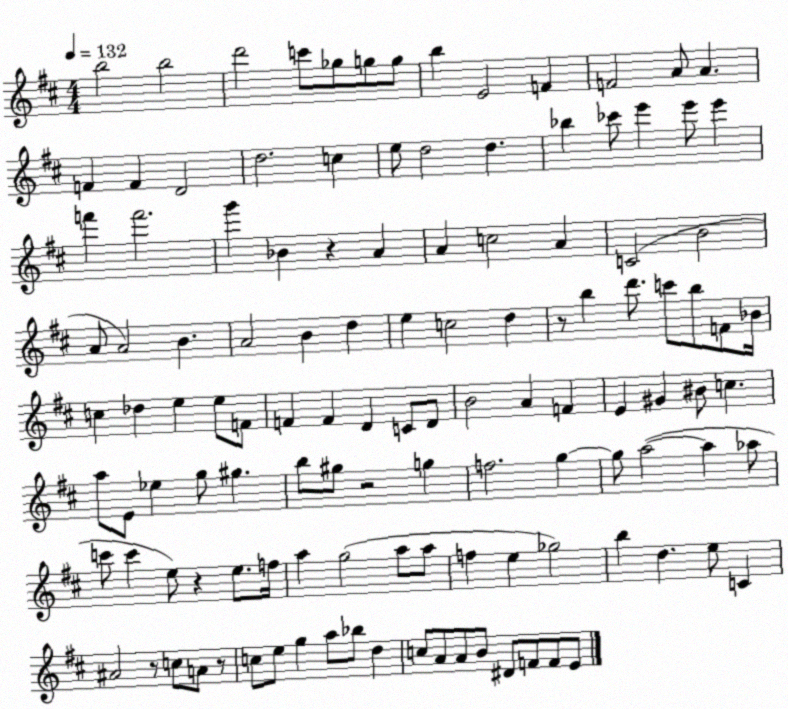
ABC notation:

X:1
T:
M:4/4
L:1/8
Q:1/4=132
K:D
b4 b4 | d'4 =c' _g =g =g | b2 E4 =F2 | =F4 A A3 |
=F2 =F2 D4 | d6 =c2 | e d4 d3 | _b2 _c' e'2 e' e'2 |
=f'2 =f'6 | g'2 _B2 z2 A2 | A2 =c4 A2 | (=C4 B4 |
A A4) B3 | A4 B2 d2 | e2 =c4 d2 | z b2 d'3/2 =c' b =F _B/2 |
=c2 _d2 e2 e =F | =F2 =F2 D2 =C D | B4 A2 =F2 | E2 ^G2 ^B =c3 |
a E _e2 g ^g3 | b ^g z4 =g2 | =f6 g2- | g (a4- a2 _a |
=c' =c'2 e) z2 e3/2 =f/2 | a2 (g4 a a | =f2 e2 _g4) | b2 d3 e =C2 |
^A4 z =c =A z | =c e g2 a _b d2 | =c A A B ^D =F =F E |]